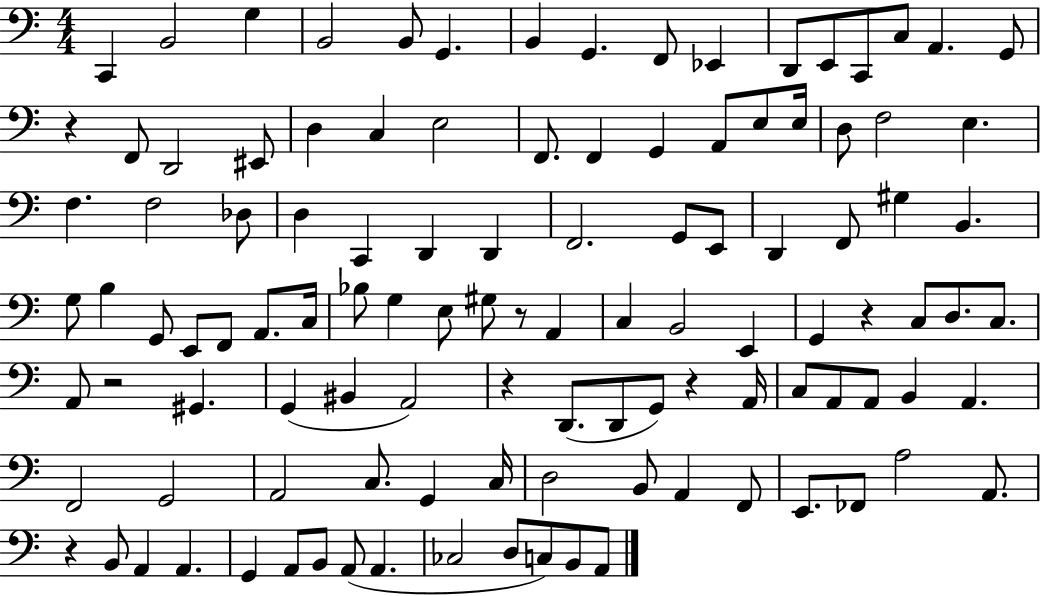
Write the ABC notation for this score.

X:1
T:
M:4/4
L:1/8
K:C clef=bass
C,,2 B,,4 G,2 | B,,4 B,, G,,3 | B,,2 G,,3 F,, _E,,2 | D,, E,, C,, C, A,,3 G,, |
z2 F,, D,,4 ^E,, | D,2 C,2 E,4 | F,,3/2 F,,2 G,,2 A,, E, E,/2 | D, F,4 E,3 |
F,3 F,4 _D, | D,2 C,,2 D,,2 D,,2 | F,,6 G,, E,, | D,,2 F,, ^G,2 B,,3 |
G, B,2 G,, E,, F,, A,,3/2 C,/2 | _B, G,2 E, ^G, z A,,2 | C,2 B,,4 E,,2 | G,,2 z2 C, D,3/2 C,3/2 |
A,, z4 ^G,,3 | (G,,2 ^B,,2 A,,4) | z2 (D,,3/2 D,, G,,) z2 A,,/2 | C, A,, A,, B,,2 A,,3 |
F,,4 G,,4 | A,,4 C,3/2 G,,2 C,/2 | D,4 B,, A,,2 F,, | E,,3/2 _F,, A,4 A,,3/2 |
z2 B,, A,,2 A,,3 | G,,2 A,, B,, (A,, A,,3 | _C,4 D, =C,) B,, A,, |]